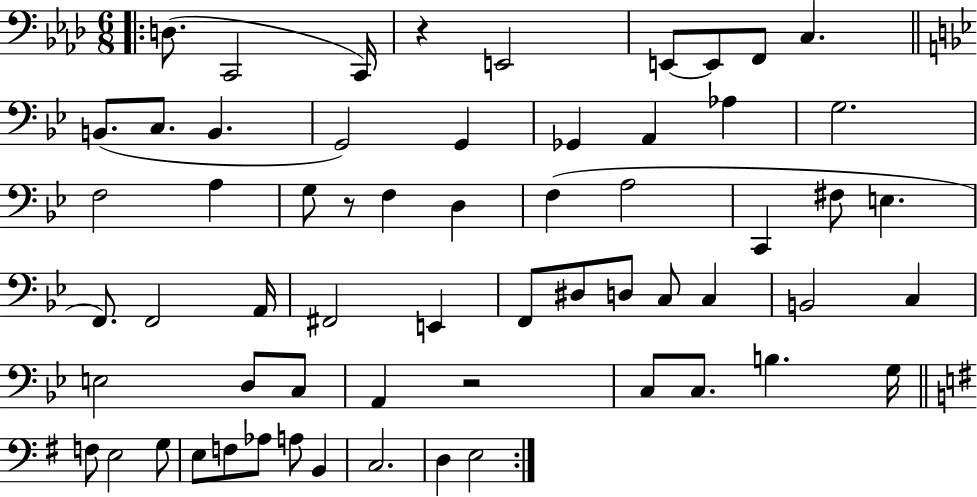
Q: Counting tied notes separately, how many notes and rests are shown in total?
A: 61